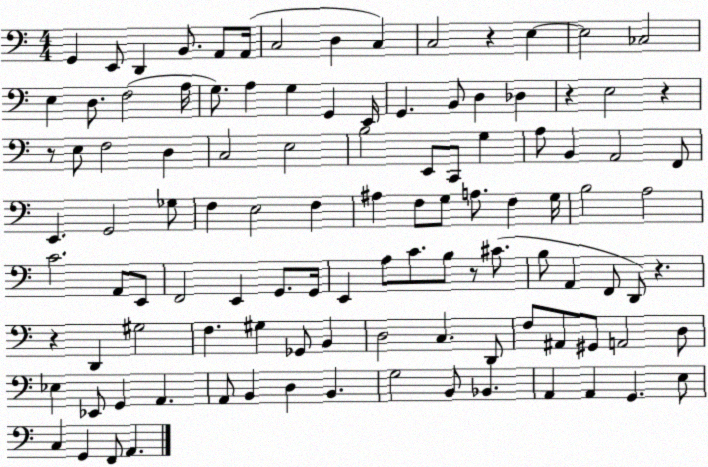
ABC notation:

X:1
T:
M:4/4
L:1/8
K:C clef=bass
G,,2 E,, D,,2 B,,3/2 A,, (A,,/2 | C,4 D,2 C,2) | C,4 z2 E,2- | E,4 _C,4 |
E,2 D,3/2 (F,4 A,/2 | G,3/2) A,2 G,2 G,,2 E,,/2 | G,,3 B,, D,2 _D,2 | z2 E,4 z2 |
z E, F,4 D,2 | C,4 E,4 | B,4 E,, C,, G,2 | A, B,,2 A,,4 F,, |
E,,3 G,,4 _G, | F,2 E,4 F,2 | ^A,2 F, G, =A,3/2 F,2 G,/2 | B,4 A,4 |
C6 A,, E,, | F,,4 E,,2 G,,3/2 G,,/2 | E,,2 A, C3/2 B, z (^C3/2 | B, A,,2 F,, D,,) z3 |
z2 D,,2 ^G,4 | F,3 ^G,2 _G,, B,,2 | D,4 C,3 D,, | F, ^A,, ^G,, =A,,4 D, |
_E,2 _E,, G,,2 A,,3 | A,, B,,2 D,2 B,,3 | G,4 B,, _B,,3 | A,,2 A,,2 G,,3 E, |
C,2 G,,2 F,, A,,3 |]